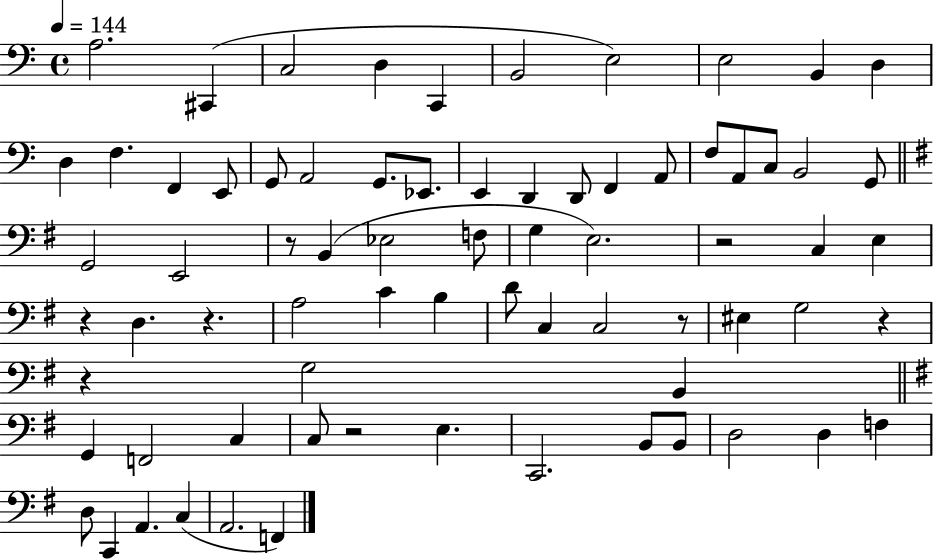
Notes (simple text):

A3/h. C#2/q C3/h D3/q C2/q B2/h E3/h E3/h B2/q D3/q D3/q F3/q. F2/q E2/e G2/e A2/h G2/e. Eb2/e. E2/q D2/q D2/e F2/q A2/e F3/e A2/e C3/e B2/h G2/e G2/h E2/h R/e B2/q Eb3/h F3/e G3/q E3/h. R/h C3/q E3/q R/q D3/q. R/q. A3/h C4/q B3/q D4/e C3/q C3/h R/e E#3/q G3/h R/q R/q G3/h B2/q G2/q F2/h C3/q C3/e R/h E3/q. C2/h. B2/e B2/e D3/h D3/q F3/q D3/e C2/q A2/q. C3/q A2/h. F2/q